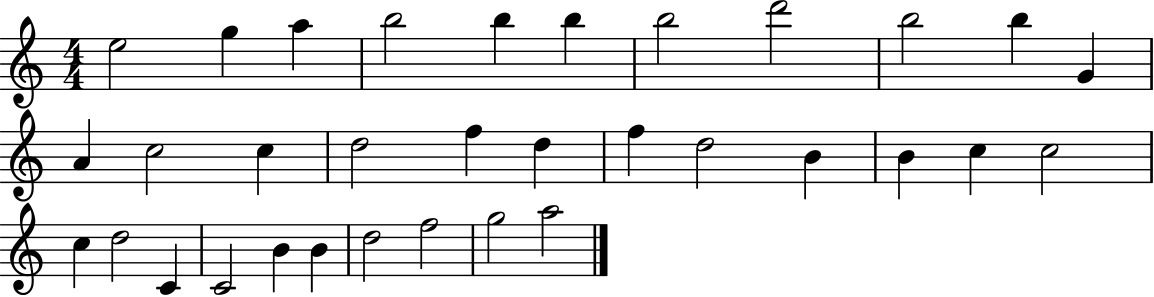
{
  \clef treble
  \numericTimeSignature
  \time 4/4
  \key c \major
  e''2 g''4 a''4 | b''2 b''4 b''4 | b''2 d'''2 | b''2 b''4 g'4 | \break a'4 c''2 c''4 | d''2 f''4 d''4 | f''4 d''2 b'4 | b'4 c''4 c''2 | \break c''4 d''2 c'4 | c'2 b'4 b'4 | d''2 f''2 | g''2 a''2 | \break \bar "|."
}